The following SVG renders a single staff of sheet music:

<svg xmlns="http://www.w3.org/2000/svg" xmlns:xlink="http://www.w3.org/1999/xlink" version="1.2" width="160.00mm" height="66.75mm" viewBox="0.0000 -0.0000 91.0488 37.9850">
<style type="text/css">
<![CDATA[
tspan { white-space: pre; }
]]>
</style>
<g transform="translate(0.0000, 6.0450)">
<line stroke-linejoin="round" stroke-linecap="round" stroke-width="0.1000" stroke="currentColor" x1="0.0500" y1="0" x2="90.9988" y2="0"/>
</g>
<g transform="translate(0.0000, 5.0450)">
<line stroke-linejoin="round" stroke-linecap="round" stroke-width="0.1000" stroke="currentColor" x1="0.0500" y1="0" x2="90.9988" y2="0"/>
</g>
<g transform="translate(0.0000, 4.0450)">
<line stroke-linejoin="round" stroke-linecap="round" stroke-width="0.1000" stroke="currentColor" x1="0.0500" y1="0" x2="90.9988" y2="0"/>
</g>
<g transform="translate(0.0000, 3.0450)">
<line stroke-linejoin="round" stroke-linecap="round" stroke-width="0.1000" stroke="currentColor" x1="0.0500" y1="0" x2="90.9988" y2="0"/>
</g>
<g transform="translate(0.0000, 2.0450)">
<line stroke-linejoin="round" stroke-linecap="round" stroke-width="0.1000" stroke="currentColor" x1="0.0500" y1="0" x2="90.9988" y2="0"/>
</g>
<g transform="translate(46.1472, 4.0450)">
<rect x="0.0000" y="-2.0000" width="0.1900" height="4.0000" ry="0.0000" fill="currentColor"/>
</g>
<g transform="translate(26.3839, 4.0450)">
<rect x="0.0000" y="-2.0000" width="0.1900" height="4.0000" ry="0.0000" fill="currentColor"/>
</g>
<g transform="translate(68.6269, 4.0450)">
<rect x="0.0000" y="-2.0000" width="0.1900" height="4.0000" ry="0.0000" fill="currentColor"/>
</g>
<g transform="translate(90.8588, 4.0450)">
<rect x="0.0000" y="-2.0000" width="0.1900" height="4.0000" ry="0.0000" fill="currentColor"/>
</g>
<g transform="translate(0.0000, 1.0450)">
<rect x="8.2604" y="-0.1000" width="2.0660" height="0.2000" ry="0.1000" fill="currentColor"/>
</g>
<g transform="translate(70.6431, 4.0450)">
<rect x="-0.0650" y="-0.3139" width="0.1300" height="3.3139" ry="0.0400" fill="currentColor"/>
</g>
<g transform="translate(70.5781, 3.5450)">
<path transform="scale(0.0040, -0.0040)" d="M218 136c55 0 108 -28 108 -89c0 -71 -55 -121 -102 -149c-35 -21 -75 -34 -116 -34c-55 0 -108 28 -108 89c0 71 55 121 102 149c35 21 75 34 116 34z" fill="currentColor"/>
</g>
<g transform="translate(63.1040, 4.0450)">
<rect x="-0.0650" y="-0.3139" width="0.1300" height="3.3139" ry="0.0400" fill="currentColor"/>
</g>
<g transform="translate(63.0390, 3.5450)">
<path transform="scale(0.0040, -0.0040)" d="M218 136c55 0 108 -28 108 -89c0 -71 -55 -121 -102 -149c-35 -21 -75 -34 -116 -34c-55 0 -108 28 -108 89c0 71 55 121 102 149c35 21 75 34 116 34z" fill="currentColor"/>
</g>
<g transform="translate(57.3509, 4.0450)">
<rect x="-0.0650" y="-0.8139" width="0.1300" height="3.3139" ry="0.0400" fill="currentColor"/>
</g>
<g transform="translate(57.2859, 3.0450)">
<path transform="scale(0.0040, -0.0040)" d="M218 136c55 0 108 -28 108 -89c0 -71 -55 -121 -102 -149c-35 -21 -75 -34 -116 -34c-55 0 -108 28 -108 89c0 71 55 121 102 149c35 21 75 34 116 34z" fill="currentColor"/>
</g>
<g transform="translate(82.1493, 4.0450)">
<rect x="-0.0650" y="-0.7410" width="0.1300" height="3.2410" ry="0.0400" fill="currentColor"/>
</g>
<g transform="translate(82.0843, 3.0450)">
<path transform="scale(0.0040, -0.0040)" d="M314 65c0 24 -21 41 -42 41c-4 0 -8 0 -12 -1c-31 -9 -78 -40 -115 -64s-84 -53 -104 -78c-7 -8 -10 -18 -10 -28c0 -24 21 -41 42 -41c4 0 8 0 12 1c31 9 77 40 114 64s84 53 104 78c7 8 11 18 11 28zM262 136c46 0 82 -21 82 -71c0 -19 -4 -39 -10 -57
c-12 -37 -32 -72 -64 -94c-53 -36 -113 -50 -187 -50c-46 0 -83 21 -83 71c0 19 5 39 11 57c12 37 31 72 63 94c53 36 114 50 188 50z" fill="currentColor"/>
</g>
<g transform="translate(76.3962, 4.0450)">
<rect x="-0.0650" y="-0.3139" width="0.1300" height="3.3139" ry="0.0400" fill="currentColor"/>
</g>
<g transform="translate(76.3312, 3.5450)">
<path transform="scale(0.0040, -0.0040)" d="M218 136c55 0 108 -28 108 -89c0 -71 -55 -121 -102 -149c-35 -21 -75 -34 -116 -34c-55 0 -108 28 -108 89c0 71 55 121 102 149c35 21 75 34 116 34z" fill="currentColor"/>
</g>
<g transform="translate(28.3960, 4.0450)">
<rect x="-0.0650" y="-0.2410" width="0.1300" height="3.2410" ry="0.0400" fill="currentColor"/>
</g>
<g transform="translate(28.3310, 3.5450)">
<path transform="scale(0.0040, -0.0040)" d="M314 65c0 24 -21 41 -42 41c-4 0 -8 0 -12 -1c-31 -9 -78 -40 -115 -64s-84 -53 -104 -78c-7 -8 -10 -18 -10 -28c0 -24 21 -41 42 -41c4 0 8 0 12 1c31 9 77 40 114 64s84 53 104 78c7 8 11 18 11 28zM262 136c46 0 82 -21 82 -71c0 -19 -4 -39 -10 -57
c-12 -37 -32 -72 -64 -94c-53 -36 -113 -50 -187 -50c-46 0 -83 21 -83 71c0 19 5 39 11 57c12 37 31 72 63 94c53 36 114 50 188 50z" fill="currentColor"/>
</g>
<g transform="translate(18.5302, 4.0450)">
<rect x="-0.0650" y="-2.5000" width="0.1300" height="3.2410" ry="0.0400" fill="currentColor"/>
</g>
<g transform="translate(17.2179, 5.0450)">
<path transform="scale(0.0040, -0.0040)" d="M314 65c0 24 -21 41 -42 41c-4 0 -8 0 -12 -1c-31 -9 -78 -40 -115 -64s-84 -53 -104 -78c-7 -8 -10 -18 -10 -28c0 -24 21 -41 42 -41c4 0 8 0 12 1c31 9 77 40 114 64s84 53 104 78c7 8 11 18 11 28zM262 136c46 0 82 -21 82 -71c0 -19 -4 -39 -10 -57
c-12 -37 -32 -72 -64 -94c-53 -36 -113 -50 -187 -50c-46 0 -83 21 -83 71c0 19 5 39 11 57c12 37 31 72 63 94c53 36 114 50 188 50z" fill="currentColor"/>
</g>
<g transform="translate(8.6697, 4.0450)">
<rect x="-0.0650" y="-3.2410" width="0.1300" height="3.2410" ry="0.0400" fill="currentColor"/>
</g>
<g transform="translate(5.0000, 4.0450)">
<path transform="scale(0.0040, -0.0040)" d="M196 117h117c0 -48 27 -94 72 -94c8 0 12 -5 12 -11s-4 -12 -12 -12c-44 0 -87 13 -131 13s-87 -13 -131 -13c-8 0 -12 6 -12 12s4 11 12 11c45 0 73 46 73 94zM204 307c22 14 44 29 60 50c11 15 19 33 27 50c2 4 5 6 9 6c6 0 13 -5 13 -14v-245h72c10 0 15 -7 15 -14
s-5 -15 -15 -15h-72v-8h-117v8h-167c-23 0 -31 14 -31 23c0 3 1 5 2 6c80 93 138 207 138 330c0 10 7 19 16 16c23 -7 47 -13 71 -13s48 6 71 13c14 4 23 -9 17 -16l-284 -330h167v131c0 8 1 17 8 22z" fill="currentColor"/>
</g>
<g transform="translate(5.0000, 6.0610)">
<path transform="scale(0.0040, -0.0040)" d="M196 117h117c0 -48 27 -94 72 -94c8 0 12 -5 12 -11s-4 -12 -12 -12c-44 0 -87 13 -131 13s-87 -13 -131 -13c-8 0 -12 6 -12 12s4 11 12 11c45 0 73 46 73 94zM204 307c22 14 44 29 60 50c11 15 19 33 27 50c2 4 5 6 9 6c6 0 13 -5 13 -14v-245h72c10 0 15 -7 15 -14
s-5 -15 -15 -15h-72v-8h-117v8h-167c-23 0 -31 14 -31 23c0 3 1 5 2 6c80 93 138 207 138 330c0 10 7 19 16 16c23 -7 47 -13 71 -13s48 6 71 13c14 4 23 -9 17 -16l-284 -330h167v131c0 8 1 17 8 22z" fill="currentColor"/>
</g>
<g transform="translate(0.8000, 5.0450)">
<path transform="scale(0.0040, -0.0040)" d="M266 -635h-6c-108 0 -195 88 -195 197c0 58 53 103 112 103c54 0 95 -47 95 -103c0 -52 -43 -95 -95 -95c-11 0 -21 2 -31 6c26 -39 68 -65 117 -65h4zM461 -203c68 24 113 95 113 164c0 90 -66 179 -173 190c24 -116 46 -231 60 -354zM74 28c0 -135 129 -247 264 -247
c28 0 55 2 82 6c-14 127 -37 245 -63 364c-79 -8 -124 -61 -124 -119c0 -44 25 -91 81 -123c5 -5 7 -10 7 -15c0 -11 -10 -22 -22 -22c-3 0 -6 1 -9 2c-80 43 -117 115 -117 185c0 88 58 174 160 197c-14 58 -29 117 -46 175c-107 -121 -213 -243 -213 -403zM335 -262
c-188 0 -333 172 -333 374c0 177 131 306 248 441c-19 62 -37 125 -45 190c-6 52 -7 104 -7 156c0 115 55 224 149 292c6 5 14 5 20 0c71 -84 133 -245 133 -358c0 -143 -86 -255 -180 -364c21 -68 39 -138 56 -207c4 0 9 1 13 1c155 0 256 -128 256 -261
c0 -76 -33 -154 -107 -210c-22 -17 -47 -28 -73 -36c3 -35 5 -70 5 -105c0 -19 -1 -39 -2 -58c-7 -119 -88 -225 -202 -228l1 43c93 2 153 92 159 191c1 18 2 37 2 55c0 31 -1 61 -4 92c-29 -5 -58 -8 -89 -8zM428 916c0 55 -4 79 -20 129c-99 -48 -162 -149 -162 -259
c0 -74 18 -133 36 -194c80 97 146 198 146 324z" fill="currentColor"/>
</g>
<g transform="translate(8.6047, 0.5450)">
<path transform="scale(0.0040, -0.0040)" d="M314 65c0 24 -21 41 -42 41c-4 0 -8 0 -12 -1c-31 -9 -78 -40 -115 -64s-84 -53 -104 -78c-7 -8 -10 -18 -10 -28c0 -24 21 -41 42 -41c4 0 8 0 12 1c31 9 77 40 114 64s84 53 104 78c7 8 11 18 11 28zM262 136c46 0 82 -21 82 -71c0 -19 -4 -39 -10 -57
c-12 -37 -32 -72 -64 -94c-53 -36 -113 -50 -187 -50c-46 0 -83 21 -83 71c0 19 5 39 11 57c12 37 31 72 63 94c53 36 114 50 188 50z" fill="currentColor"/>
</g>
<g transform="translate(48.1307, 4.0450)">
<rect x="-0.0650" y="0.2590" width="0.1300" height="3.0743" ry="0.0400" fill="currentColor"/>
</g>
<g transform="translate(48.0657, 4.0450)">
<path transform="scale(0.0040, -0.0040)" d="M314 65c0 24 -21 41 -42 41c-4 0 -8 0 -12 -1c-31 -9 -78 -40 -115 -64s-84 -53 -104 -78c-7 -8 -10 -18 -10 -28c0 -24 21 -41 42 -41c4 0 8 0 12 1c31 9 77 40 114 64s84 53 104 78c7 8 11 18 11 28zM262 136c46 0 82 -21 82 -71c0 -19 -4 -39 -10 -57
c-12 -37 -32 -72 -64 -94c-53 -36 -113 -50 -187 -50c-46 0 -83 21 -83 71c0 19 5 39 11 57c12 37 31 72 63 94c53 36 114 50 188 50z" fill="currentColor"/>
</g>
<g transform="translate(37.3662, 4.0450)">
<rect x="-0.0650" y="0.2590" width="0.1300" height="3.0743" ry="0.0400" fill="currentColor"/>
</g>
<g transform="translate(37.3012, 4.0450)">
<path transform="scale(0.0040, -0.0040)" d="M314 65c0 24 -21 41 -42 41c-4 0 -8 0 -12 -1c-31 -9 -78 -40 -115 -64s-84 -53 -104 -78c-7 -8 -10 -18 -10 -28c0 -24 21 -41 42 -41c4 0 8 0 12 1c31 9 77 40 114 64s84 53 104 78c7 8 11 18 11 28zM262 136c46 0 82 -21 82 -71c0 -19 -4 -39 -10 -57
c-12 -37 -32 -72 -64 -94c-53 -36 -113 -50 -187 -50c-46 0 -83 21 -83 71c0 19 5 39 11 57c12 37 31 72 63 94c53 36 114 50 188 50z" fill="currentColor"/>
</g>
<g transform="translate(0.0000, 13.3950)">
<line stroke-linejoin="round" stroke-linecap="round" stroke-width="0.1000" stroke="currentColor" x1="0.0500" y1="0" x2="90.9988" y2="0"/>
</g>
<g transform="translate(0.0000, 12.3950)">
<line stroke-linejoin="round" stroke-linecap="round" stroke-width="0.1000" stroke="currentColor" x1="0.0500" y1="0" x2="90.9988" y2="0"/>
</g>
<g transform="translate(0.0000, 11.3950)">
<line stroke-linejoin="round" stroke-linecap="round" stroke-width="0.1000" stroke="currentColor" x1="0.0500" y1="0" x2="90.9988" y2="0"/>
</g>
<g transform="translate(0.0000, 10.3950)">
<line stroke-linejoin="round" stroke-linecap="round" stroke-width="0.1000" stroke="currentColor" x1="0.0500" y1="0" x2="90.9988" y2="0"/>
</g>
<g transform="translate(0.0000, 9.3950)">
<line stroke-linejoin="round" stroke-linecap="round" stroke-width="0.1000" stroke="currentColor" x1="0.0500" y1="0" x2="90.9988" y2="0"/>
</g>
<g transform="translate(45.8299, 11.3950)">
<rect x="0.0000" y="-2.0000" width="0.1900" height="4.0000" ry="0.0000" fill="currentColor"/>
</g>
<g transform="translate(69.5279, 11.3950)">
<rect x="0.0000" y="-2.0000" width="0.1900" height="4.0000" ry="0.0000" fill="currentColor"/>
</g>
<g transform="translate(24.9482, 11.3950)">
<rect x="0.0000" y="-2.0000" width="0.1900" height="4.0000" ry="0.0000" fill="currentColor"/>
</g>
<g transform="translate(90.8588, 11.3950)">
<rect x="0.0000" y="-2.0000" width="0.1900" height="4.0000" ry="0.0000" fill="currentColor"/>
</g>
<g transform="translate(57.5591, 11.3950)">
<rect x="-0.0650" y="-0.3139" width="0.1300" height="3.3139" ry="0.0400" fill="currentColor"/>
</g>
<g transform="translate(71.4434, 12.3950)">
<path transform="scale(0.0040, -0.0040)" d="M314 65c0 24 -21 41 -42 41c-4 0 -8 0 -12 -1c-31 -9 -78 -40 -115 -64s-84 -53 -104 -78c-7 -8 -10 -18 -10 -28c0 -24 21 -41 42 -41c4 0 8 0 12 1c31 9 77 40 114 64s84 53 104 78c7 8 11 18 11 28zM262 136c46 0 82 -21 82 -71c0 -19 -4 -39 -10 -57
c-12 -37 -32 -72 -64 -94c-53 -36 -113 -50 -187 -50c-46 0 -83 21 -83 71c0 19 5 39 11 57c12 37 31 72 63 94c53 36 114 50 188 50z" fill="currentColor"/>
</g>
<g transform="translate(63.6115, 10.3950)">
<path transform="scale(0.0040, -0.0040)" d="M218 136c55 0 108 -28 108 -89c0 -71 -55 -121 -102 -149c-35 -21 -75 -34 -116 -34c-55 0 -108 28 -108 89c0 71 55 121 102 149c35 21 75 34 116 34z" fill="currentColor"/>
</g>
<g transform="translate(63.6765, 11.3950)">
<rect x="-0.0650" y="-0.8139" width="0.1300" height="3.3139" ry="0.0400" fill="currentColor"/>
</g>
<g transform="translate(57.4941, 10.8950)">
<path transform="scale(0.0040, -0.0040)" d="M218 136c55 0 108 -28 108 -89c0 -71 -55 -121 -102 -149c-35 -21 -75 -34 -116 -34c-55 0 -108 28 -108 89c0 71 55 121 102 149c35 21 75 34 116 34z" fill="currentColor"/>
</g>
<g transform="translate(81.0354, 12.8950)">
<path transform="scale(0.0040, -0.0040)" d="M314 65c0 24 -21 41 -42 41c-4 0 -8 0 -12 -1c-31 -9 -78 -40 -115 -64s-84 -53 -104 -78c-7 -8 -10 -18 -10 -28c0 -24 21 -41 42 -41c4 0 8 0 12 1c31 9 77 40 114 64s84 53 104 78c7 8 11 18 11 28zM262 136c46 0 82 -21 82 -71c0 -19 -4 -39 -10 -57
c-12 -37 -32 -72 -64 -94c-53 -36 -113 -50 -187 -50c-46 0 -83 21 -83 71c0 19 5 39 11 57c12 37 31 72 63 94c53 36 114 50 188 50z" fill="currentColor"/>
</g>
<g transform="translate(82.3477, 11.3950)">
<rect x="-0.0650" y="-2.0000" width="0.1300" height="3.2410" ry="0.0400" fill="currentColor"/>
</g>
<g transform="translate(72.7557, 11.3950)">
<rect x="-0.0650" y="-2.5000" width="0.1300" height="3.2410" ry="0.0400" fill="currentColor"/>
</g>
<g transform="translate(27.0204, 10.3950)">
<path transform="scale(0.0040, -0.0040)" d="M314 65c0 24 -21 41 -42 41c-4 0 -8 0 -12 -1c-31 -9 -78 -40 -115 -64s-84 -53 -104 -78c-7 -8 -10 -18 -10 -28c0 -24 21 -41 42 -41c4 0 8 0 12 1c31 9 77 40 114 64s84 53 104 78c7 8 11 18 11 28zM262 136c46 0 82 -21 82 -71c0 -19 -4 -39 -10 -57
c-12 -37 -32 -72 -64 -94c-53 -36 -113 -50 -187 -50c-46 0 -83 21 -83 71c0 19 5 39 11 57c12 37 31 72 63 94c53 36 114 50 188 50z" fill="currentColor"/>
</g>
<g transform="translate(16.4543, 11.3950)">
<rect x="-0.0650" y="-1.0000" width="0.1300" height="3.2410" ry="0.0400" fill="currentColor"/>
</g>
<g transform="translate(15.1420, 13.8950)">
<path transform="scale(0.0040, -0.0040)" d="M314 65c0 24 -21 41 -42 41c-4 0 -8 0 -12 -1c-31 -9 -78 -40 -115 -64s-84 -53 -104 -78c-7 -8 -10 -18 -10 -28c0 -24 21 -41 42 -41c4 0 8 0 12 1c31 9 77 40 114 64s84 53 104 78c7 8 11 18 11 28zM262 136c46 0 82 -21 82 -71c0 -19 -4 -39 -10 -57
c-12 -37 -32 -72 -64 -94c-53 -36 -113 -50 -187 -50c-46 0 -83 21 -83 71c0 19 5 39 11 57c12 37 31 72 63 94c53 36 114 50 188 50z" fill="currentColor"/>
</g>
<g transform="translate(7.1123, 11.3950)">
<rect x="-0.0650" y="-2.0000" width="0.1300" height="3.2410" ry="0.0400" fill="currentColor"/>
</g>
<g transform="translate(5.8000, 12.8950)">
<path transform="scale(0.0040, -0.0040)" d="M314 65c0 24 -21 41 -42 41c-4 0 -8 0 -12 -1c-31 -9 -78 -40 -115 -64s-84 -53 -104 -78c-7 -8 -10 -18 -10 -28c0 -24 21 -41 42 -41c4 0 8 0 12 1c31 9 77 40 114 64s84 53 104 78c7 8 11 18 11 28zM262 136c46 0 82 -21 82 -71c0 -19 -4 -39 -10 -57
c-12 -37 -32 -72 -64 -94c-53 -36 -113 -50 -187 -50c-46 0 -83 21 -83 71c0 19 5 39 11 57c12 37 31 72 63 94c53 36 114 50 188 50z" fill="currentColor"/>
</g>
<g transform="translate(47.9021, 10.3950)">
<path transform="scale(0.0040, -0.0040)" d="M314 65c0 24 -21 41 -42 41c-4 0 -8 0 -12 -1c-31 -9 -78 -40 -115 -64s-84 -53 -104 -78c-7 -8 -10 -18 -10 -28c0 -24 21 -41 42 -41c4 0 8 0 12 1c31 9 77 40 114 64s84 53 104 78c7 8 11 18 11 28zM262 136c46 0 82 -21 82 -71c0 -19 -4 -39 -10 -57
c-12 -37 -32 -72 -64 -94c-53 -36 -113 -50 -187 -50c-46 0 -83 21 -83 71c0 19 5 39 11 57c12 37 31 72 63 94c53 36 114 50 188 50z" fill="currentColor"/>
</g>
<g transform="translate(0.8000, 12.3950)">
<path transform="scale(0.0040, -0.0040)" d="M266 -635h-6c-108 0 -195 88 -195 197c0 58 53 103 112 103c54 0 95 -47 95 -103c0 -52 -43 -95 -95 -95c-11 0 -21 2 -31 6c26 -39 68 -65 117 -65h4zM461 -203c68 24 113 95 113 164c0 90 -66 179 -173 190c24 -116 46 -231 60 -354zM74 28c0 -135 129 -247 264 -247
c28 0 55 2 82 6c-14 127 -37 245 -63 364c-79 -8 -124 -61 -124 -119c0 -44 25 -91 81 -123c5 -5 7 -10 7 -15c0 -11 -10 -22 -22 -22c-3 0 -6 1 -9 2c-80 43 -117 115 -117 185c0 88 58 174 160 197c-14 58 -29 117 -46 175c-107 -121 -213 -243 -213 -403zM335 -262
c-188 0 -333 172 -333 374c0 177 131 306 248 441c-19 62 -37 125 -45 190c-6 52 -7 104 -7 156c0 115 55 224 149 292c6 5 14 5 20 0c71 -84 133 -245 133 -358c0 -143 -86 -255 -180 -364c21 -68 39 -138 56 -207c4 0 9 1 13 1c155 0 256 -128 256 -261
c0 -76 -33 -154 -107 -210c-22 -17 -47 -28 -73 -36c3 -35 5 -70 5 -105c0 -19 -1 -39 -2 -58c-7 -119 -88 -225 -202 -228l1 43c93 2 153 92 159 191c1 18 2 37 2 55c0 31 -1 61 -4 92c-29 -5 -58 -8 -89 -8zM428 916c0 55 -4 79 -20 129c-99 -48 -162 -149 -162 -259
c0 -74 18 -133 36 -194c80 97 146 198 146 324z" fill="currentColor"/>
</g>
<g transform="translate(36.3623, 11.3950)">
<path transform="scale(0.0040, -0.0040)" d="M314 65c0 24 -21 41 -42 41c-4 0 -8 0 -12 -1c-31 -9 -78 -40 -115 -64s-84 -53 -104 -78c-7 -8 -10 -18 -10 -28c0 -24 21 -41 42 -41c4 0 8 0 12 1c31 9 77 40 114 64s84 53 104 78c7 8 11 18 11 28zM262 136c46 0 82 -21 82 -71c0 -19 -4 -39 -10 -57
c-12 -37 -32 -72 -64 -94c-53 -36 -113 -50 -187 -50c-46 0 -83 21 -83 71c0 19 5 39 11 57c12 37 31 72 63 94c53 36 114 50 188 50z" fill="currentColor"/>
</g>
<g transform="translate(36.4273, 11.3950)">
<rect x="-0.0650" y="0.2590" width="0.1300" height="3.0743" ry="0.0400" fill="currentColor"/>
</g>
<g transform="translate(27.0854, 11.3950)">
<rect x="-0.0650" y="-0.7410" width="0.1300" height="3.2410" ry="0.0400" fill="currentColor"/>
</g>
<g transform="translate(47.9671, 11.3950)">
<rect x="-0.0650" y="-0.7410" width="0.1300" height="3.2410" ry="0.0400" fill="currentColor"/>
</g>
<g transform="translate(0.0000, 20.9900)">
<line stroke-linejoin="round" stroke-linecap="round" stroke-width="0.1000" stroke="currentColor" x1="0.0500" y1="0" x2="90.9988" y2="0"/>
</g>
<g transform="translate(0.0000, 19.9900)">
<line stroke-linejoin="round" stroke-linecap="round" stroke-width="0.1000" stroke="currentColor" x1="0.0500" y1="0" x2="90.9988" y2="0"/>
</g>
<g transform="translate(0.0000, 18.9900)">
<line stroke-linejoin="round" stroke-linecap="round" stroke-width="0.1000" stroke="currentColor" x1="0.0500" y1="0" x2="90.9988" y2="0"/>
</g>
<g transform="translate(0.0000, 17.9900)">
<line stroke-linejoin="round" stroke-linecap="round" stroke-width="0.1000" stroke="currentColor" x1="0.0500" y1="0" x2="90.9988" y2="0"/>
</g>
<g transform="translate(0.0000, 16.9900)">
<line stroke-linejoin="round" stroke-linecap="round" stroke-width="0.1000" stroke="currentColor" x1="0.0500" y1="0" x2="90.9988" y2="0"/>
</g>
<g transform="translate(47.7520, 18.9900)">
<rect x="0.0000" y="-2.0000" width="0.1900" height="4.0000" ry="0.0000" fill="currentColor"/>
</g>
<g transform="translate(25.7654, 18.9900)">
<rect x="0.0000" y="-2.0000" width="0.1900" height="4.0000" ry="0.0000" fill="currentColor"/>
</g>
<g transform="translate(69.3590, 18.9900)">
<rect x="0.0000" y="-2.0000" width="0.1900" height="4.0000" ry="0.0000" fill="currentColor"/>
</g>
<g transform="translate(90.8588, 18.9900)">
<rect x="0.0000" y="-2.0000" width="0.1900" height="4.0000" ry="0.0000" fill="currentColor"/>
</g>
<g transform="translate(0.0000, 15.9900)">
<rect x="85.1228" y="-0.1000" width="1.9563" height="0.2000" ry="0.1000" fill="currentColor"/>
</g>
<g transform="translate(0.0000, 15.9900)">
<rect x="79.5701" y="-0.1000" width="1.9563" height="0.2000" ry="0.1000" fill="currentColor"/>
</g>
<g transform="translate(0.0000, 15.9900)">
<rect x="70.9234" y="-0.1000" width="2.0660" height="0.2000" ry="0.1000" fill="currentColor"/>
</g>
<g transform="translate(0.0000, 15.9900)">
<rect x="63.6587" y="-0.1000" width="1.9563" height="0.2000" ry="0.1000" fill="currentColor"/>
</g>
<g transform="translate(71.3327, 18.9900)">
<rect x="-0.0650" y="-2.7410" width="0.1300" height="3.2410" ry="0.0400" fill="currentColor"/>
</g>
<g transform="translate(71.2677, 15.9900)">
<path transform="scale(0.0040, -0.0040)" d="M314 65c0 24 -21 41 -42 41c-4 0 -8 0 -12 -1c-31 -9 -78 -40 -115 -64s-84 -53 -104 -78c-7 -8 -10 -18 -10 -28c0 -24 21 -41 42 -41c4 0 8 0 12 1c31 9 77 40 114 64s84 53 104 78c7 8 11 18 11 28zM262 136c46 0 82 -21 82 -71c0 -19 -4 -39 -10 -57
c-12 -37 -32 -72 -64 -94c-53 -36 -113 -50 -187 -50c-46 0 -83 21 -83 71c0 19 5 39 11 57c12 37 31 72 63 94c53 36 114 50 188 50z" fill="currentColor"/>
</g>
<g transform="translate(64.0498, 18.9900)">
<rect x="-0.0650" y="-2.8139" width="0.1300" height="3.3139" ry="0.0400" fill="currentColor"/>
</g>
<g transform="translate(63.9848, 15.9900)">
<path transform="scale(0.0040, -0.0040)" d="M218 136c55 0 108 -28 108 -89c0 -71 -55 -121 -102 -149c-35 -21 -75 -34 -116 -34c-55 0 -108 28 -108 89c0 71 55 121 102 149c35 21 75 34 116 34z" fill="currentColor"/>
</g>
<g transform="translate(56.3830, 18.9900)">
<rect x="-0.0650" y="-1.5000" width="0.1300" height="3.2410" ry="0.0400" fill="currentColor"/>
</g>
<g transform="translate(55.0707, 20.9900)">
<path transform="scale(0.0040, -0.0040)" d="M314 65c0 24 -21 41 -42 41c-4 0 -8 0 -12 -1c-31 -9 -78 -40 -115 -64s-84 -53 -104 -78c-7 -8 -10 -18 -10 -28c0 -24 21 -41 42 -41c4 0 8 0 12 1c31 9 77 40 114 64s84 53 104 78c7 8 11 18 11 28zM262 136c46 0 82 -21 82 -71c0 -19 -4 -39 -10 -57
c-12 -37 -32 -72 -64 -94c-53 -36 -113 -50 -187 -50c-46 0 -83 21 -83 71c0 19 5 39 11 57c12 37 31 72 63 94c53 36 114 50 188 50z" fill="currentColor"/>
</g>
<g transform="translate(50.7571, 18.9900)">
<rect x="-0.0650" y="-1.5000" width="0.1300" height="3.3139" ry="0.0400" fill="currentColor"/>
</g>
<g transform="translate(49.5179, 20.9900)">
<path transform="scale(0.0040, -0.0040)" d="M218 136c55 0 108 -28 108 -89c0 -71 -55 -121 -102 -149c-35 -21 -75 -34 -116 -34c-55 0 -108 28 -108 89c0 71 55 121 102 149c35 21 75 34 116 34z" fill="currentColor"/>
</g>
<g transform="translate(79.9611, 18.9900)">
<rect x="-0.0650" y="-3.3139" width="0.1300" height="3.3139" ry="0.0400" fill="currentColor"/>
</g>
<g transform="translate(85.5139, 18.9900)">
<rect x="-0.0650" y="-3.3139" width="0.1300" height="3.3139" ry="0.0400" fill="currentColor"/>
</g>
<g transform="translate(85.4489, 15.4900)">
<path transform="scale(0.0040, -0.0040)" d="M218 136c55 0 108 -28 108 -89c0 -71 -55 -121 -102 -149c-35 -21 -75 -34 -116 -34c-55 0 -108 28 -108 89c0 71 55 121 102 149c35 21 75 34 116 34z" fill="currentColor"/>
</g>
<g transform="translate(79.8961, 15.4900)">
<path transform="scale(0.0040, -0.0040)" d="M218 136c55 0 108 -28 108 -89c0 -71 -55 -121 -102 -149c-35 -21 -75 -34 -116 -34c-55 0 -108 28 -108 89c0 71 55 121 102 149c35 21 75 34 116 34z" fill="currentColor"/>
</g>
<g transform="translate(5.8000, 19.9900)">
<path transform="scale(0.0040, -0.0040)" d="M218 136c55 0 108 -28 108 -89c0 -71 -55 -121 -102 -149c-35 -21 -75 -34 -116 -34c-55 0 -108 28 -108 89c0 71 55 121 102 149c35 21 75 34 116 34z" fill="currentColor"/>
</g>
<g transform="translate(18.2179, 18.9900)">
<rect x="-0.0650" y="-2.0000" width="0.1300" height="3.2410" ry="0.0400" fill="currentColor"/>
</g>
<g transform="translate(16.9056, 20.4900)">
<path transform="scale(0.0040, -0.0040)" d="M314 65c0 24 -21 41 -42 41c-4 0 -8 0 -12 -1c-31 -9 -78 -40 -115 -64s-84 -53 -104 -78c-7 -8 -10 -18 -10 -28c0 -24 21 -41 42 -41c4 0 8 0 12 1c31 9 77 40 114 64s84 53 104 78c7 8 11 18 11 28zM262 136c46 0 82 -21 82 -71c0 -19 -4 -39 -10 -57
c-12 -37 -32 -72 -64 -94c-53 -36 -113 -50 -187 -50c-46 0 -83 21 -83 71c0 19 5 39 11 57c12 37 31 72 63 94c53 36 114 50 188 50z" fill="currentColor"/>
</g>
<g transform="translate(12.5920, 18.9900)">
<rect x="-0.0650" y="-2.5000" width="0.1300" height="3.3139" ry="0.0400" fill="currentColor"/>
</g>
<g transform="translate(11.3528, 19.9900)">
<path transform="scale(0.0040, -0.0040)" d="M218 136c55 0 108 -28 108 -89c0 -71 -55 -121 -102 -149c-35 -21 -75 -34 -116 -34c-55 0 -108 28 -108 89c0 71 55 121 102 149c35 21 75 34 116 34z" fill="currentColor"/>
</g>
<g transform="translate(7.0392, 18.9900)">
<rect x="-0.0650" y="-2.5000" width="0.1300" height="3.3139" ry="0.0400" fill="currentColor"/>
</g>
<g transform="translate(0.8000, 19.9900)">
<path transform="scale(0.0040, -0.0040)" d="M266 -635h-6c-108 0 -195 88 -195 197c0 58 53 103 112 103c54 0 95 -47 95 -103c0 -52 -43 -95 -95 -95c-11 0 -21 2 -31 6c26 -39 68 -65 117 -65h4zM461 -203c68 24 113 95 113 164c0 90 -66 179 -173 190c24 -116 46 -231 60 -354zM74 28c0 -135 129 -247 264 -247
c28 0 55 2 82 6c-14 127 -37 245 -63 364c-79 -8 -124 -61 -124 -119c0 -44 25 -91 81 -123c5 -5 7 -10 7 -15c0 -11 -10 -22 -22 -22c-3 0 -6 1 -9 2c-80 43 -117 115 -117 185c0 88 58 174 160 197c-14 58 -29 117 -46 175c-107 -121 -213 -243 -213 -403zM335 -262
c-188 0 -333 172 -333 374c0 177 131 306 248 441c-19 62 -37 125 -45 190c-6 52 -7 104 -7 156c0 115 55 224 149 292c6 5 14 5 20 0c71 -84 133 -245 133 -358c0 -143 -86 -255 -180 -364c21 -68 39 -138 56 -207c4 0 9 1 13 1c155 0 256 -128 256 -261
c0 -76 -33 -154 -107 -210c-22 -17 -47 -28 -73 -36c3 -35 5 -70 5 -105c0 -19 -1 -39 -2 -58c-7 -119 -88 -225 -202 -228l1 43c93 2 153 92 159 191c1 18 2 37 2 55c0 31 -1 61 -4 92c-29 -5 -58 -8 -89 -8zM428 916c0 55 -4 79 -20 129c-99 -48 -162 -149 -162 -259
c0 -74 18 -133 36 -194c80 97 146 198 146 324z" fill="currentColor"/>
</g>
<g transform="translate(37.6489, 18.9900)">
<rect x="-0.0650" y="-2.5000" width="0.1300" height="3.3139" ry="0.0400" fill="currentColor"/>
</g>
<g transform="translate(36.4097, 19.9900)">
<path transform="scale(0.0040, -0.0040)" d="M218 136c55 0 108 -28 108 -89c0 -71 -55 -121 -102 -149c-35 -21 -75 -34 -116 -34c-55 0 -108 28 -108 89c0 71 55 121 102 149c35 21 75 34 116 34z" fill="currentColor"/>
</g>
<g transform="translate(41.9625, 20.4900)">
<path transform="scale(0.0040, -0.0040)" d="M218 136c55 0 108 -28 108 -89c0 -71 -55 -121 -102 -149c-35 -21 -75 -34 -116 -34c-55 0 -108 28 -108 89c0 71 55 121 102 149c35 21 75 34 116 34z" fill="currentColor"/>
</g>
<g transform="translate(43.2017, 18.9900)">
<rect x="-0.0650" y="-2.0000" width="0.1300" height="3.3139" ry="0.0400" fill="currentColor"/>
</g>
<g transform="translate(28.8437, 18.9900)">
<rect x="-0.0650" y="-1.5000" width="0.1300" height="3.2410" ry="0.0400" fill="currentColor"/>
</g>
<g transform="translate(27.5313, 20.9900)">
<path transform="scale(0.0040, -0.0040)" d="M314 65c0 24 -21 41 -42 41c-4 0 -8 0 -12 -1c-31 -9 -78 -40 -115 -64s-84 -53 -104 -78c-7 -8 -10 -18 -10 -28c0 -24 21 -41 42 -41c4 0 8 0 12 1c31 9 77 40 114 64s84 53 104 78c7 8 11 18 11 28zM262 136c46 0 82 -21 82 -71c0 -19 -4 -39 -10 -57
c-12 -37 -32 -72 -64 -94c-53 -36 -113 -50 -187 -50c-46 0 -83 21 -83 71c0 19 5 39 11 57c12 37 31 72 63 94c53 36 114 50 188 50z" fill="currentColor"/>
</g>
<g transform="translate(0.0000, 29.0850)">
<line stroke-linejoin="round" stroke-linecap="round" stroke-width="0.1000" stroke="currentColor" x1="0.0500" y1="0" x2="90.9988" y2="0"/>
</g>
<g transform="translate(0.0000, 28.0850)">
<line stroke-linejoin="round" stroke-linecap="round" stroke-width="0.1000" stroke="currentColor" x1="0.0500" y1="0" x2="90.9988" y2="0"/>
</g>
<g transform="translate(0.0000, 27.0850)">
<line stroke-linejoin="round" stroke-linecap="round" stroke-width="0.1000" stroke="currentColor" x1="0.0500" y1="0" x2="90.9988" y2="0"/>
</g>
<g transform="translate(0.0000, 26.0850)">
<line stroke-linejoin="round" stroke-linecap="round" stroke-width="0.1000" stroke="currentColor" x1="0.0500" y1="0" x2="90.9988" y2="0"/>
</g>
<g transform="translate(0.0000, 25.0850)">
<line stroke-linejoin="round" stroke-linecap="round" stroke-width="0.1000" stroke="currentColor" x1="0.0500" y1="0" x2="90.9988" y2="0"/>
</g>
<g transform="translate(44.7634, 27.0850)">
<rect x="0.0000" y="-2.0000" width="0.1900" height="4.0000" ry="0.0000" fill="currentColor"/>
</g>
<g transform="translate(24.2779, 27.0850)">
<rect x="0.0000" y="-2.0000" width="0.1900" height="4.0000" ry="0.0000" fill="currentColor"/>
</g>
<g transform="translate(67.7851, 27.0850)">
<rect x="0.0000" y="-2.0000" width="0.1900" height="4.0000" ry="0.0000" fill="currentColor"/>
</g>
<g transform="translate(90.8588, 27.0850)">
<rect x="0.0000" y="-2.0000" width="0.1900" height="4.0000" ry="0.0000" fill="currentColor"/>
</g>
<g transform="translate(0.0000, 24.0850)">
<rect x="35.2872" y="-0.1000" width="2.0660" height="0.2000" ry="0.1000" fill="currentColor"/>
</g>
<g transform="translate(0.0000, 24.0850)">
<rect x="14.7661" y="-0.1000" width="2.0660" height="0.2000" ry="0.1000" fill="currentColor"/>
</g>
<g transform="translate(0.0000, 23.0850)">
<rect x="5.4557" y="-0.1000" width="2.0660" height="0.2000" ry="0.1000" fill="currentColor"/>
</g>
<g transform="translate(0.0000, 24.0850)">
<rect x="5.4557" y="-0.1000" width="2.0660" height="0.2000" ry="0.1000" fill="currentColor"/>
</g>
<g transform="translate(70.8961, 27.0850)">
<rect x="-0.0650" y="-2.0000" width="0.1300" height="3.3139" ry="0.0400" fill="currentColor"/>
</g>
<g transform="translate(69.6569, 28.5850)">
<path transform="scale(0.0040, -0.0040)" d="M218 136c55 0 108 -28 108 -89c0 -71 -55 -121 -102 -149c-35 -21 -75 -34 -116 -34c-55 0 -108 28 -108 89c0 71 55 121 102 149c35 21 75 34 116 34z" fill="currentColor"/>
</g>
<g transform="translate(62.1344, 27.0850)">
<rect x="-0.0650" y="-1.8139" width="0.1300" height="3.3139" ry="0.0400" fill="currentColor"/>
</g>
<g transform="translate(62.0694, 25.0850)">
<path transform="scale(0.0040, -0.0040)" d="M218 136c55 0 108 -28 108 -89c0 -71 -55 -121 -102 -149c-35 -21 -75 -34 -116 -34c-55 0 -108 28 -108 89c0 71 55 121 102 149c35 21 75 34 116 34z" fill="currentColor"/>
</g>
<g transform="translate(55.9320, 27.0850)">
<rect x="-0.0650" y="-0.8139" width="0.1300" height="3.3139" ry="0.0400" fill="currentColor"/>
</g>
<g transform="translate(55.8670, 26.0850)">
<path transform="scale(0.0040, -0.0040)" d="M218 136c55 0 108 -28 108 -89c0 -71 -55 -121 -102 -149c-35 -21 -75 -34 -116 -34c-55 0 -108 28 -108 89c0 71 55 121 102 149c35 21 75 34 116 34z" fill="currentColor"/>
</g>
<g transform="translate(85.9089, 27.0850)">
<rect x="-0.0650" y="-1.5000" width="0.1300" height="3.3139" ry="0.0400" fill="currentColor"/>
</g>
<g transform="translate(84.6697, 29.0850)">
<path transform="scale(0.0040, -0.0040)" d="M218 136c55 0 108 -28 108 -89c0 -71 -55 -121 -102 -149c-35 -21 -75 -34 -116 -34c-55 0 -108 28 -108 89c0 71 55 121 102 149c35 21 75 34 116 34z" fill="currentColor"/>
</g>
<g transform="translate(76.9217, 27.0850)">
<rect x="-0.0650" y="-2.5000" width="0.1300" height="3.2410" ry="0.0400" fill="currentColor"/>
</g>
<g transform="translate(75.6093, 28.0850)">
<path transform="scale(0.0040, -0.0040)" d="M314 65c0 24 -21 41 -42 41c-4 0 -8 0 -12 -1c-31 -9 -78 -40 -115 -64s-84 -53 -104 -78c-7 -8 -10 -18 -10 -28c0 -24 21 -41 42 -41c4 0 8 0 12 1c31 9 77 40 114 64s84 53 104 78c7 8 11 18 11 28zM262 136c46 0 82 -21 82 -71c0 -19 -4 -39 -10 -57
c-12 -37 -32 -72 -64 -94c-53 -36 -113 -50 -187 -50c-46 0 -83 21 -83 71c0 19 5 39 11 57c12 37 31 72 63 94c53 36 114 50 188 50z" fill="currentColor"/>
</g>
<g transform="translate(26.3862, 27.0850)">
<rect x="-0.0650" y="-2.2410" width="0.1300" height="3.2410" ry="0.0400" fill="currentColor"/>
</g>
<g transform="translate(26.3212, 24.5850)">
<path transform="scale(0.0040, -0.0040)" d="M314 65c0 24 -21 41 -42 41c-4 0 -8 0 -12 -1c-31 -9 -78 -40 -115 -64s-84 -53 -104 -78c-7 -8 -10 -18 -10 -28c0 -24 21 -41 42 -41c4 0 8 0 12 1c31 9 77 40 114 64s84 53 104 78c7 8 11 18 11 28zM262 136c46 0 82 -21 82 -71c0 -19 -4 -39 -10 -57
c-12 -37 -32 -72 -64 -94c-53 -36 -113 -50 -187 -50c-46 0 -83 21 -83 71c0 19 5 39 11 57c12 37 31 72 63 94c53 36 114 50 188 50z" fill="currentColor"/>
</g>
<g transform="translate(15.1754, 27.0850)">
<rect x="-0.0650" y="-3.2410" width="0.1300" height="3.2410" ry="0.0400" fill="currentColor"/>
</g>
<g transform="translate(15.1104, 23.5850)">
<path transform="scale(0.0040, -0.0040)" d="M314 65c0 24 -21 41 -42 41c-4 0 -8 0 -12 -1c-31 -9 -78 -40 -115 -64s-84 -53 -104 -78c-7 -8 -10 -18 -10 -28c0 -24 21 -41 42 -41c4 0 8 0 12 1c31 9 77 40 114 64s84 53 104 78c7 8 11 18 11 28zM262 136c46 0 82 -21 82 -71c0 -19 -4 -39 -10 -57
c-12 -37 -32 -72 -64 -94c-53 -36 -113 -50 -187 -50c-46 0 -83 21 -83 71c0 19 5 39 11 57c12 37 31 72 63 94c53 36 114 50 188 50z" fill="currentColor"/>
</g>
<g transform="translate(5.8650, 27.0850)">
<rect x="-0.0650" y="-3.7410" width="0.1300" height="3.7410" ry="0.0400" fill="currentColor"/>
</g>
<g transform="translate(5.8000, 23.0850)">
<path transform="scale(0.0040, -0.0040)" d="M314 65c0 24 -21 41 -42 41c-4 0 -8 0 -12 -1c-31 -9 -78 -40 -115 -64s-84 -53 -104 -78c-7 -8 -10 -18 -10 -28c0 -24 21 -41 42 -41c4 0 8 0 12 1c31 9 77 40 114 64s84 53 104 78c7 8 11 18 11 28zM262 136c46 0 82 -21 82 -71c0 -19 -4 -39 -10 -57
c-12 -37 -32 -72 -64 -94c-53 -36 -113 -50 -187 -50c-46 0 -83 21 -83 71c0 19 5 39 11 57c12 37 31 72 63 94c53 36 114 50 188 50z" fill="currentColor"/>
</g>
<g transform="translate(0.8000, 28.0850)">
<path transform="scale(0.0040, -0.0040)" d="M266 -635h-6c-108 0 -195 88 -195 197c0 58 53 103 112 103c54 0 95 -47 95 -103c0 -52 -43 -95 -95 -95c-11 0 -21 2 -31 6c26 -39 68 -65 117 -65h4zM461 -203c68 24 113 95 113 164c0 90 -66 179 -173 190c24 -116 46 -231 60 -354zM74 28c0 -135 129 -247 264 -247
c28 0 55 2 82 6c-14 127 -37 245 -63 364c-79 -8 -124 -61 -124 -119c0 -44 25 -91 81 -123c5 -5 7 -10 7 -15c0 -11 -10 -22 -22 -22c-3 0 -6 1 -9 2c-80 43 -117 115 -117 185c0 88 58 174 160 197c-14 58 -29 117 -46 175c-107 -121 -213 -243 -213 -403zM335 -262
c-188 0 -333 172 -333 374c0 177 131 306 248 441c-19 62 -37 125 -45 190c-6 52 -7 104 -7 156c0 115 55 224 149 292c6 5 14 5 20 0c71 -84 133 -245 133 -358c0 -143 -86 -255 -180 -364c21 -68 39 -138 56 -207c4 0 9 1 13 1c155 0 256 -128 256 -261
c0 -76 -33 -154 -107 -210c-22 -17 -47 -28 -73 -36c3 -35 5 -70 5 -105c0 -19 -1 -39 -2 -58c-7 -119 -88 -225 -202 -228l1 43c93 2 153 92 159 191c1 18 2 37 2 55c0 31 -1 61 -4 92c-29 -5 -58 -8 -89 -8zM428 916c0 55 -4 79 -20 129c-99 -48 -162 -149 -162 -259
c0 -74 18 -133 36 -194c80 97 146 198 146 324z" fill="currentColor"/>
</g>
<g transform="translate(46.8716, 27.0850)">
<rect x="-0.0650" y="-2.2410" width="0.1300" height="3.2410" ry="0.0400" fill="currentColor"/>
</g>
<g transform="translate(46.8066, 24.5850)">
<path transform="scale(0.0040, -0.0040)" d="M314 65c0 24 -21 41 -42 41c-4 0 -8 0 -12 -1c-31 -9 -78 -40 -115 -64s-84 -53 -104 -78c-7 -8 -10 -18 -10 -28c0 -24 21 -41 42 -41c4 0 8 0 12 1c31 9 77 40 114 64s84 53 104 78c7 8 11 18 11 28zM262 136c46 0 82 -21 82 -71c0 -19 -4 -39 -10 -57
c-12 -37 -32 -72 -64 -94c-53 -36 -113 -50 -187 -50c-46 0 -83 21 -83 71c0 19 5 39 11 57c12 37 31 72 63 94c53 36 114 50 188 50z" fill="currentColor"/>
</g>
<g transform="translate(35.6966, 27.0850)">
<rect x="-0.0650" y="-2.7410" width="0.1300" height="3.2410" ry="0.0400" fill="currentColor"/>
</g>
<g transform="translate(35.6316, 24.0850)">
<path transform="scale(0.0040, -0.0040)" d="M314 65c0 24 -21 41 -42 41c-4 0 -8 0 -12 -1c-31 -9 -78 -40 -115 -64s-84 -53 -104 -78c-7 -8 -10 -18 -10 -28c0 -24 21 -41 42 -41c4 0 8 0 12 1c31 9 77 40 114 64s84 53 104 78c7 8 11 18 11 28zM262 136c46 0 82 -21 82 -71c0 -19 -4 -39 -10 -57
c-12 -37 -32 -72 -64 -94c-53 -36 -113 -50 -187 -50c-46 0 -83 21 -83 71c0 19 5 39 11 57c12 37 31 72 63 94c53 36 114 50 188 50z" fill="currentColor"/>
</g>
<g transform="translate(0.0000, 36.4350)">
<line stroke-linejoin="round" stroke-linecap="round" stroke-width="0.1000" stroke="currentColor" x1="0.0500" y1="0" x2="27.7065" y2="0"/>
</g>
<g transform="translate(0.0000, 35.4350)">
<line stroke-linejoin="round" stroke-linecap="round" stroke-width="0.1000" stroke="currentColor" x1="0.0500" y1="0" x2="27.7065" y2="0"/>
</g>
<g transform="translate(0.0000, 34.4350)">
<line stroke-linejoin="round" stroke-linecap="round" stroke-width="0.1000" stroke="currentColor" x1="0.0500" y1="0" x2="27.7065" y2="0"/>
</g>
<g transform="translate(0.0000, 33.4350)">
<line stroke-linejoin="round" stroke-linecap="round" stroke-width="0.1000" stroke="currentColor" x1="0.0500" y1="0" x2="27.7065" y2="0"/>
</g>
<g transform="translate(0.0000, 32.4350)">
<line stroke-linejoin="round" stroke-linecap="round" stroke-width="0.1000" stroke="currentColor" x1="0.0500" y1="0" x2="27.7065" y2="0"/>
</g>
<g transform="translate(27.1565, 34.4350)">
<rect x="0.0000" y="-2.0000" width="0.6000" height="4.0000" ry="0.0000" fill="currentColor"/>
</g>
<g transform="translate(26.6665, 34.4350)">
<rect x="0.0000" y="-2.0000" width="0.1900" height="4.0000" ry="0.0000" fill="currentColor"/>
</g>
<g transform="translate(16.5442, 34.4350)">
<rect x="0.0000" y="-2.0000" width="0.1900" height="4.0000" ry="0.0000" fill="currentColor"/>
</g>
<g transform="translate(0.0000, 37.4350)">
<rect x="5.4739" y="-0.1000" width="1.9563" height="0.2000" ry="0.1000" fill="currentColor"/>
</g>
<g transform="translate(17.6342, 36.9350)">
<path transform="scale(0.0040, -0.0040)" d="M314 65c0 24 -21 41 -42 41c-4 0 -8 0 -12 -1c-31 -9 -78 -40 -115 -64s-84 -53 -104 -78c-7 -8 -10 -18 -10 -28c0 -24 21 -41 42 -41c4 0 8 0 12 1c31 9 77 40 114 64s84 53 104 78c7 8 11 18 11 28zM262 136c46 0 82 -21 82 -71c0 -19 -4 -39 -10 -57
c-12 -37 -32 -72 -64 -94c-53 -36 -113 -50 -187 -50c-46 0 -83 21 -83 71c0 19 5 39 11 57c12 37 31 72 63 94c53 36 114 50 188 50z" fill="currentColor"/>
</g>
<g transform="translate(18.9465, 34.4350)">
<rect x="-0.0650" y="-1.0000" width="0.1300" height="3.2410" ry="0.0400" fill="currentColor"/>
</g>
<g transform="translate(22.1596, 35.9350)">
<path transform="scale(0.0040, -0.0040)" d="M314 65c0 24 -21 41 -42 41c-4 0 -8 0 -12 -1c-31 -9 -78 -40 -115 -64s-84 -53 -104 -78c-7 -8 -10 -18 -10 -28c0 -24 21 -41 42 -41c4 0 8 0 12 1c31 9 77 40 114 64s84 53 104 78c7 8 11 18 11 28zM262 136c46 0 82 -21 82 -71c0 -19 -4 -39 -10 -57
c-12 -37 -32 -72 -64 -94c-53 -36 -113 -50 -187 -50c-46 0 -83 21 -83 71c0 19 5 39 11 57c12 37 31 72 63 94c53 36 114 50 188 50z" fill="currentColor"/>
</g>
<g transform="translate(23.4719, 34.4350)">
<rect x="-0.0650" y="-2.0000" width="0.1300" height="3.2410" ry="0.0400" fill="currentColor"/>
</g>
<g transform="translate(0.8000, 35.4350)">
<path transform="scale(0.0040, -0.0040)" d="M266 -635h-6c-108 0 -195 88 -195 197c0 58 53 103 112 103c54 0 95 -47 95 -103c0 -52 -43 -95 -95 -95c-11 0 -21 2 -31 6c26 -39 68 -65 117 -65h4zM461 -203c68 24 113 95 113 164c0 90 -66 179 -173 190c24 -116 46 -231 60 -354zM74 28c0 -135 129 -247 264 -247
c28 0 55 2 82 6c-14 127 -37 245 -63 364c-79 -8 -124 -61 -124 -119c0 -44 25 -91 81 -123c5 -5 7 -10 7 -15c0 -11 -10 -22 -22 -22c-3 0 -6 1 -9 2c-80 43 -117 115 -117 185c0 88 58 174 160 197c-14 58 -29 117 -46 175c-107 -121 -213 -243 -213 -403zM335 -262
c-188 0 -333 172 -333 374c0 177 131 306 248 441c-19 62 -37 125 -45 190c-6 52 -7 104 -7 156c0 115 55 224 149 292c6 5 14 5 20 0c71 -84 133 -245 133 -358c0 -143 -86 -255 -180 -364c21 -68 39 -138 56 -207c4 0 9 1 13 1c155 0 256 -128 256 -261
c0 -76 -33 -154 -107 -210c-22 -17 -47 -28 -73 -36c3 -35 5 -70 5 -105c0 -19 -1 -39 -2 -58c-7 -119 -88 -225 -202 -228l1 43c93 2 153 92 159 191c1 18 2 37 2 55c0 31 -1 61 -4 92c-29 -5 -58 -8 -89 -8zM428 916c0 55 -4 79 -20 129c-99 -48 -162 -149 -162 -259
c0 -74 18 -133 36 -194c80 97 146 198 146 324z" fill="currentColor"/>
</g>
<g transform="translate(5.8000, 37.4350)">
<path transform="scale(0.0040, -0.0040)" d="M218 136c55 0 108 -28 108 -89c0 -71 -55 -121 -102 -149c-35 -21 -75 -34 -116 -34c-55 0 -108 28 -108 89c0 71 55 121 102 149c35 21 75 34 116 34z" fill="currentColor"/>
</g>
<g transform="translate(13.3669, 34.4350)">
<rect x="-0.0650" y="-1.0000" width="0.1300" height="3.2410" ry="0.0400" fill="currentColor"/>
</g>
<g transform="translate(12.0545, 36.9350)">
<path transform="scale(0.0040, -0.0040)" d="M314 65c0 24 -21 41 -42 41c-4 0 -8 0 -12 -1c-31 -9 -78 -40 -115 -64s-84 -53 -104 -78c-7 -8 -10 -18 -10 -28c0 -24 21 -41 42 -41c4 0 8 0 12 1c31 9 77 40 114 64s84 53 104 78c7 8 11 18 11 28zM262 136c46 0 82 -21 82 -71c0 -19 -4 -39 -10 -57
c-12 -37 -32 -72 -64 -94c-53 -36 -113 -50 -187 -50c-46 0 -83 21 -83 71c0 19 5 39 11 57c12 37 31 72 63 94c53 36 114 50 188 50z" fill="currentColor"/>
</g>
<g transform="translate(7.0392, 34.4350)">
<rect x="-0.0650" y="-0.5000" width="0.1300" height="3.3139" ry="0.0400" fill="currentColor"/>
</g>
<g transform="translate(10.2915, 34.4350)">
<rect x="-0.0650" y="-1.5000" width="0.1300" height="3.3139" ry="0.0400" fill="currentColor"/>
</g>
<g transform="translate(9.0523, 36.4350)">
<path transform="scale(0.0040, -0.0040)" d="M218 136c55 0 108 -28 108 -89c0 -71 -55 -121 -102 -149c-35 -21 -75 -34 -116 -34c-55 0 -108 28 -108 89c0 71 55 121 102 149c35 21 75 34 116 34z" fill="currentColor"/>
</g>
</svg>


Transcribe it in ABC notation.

X:1
T:
M:4/4
L:1/8
K:C
b4 G4 | c4 B4 | B4 d2 c2 | c2 c2 d4 |
F4 D4 | d4 B4 | d4 c2 d2 | G4 F4 |
G2 G2 F4 | E4 G2 F2 | E2 E4 a2 | a4 b2 b2 |
c'4 b4 | g4 a4 | g4 d2 f2 | F2 G4 E2 |
C2 E2 D4 | D4 F4 |]